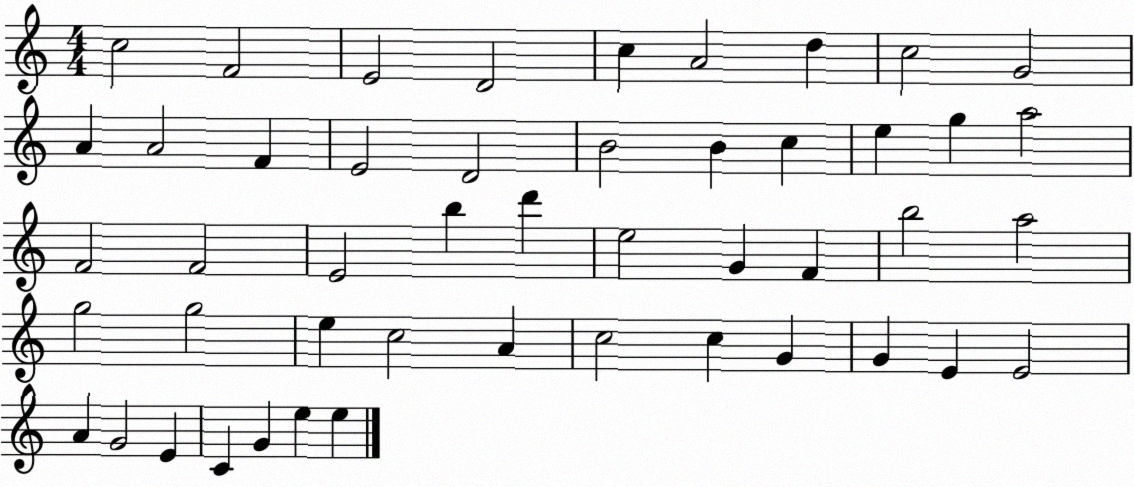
X:1
T:
M:4/4
L:1/8
K:C
c4 F4 | E4 D4 | c2 A4 d2 | c4 G4 |
A2 A4 F2 | E4 D4 | B4 B2 c2 | e2 g2 a4 |
F4 F4 | E4 b2 d'2 | e4 G2 F2 | b4 a4 |
g4 g4 | e2 c4 A2 | c4 c2 G2 | G2 E2 E4 |
A2 G4 E2 | C2 G2 e2 e2 |]